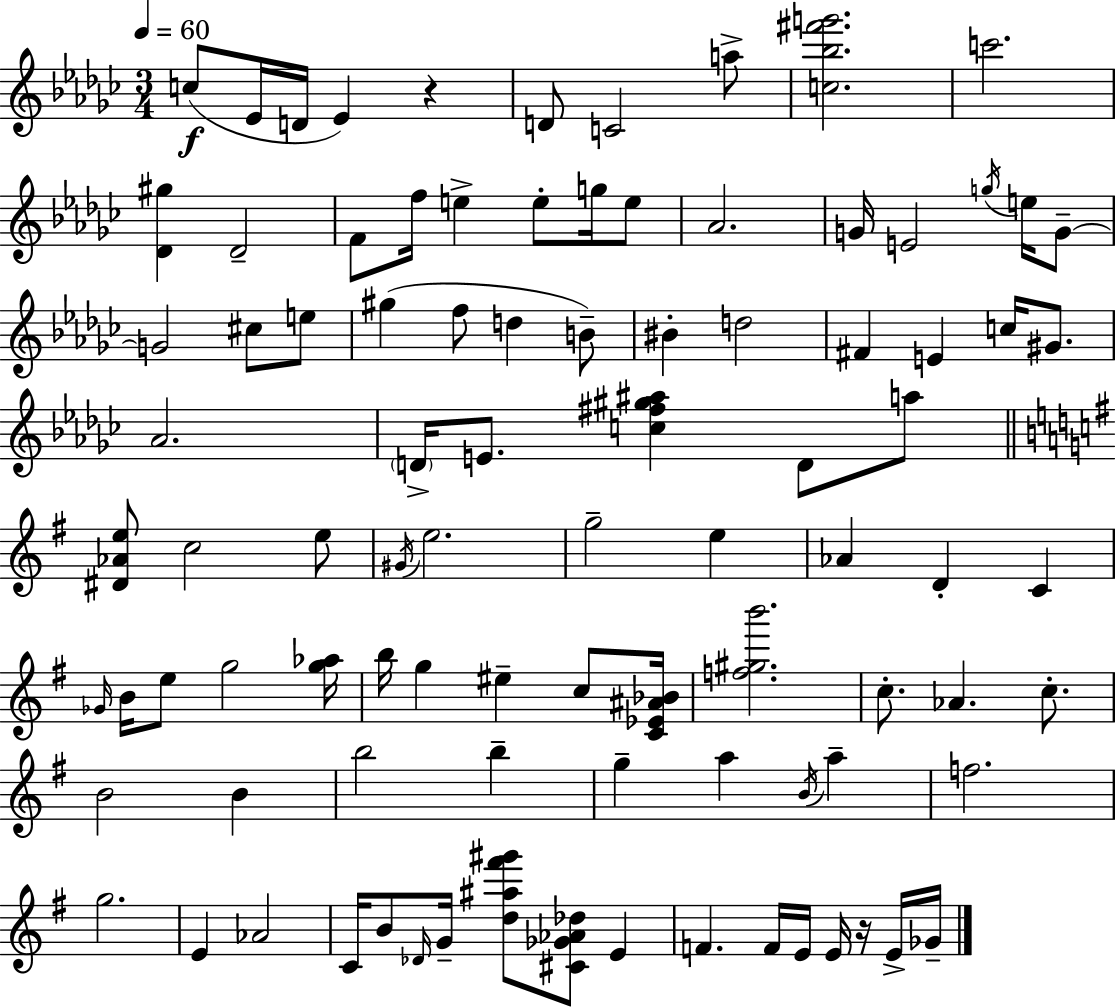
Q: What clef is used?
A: treble